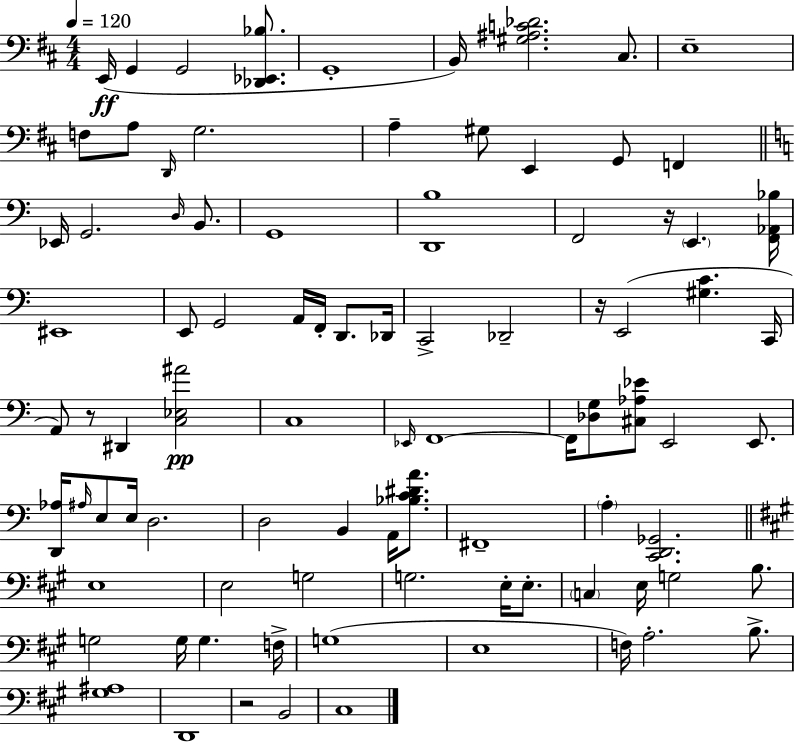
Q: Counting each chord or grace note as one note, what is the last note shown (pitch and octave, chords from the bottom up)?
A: C#3